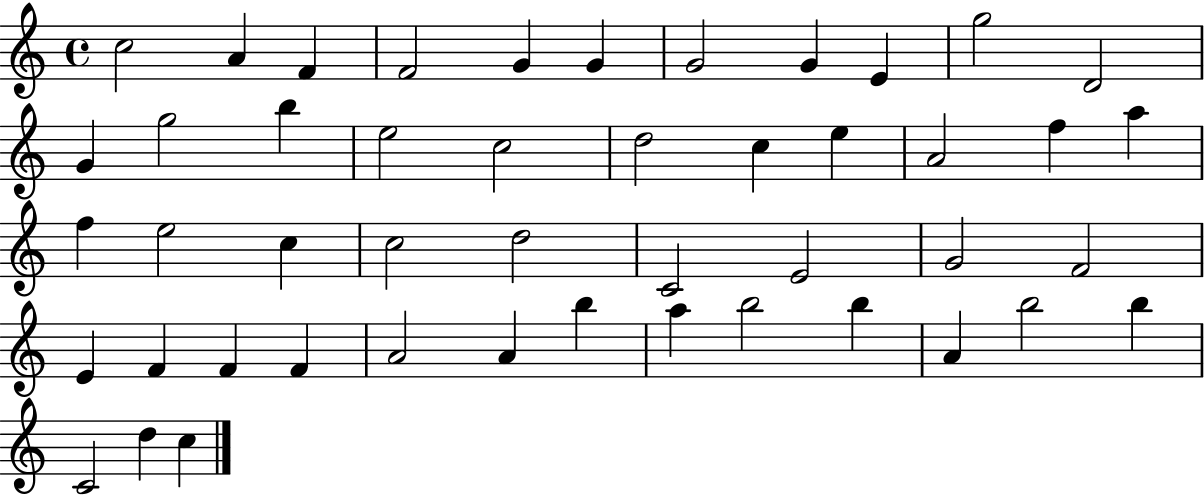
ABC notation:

X:1
T:
M:C
L:1/8
K:C
c4 A2 F2 | F4 G2 G2 | G4 G2 E2 | g4 D4 |
G2 g4 b2 | e4 c4 | d4 c2 e2 | A4 f2 a2 |
f2 e4 c2 | c4 d4 | C4 E4 | G4 F4 |
E2 F2 F2 F2 | A4 A2 b2 | a2 b4 b2 | A2 b4 b2 |
C4 d2 c2 |]